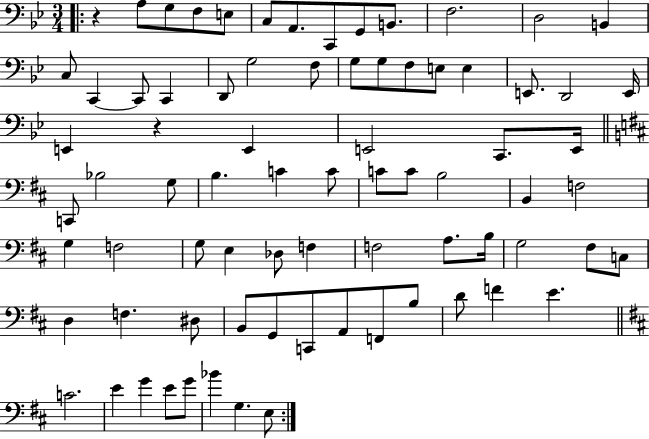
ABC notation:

X:1
T:
M:3/4
L:1/8
K:Bb clef=bass
|: z2 A, G, F, =E, | C, A,,3/2 C,, G,, =B,,3/2 | F,6 | D,4 =B,,2 |
C, C,,2- C,, C,,2 | D,, G,4 F, | G, G, F, =E, =E,2 | =E,,3/2 D,,4 =E,,/2 |
=E,,2 z2 =E,,2 | =E,,4 C,,3/2 =E,,/2 ||
K:D clef=bass
=C,, _B,4 G, | B,3 =C2 =C | =C =C B,4 | B,,2 =F,4 |
G,2 =F,4 | G, E,2 _D, =F,2 | =F,4 A,3/2 B,/2 | G,4 F, =C, |
D,2 =F,3 ^D, | B,, G,, =C,, A,, =F,, B, | D =F2 E3 ||
K:D clef=bass
=C6 | E2 G2 E G | _B2 G,3 E, :|